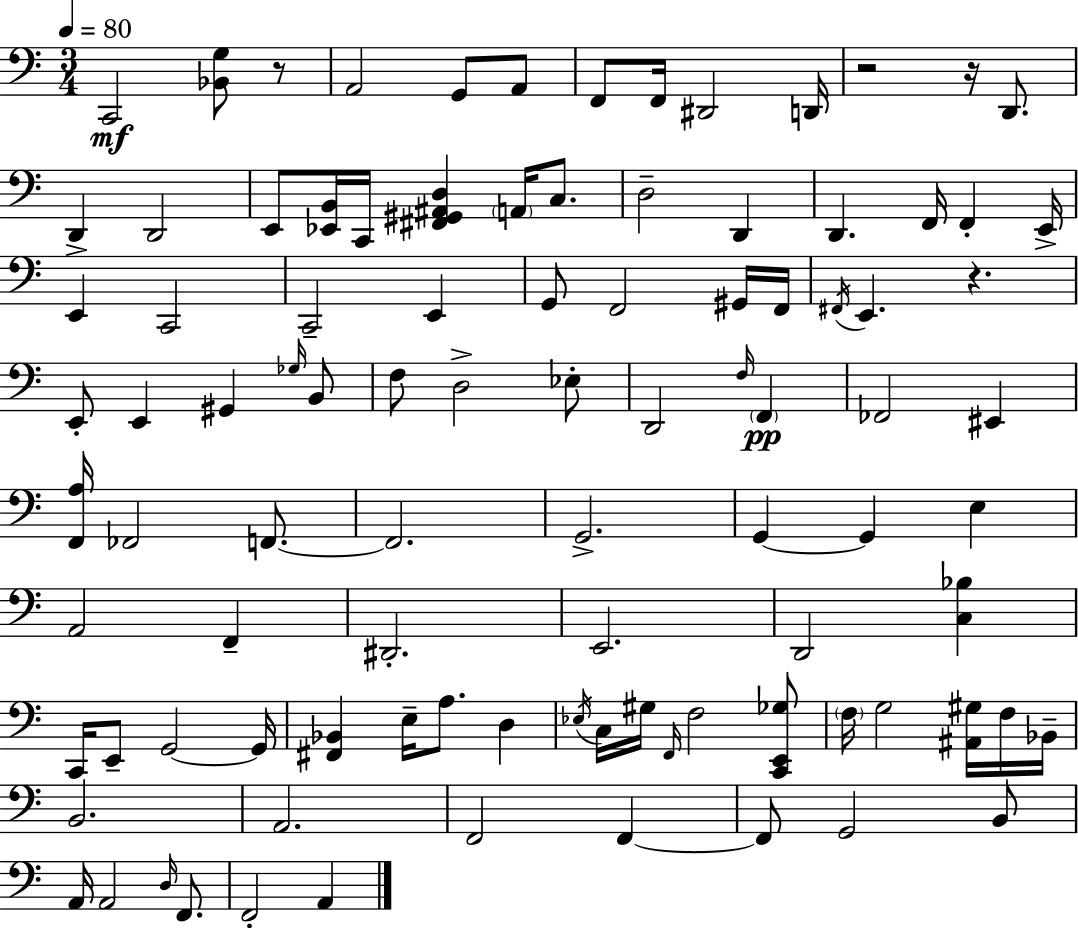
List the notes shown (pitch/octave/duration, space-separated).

C2/h [Bb2,G3]/e R/e A2/h G2/e A2/e F2/e F2/s D#2/h D2/s R/h R/s D2/e. D2/q D2/h E2/e [Eb2,B2]/s C2/s [F#2,G#2,A#2,D3]/q A2/s C3/e. D3/h D2/q D2/q. F2/s F2/q E2/s E2/q C2/h C2/h E2/q G2/e F2/h G#2/s F2/s {F#2/s} E2/q. R/q. E2/e E2/q G#2/q {Gb3/s} B2/e F3/e D3/h Eb3/e D2/h {F3/s} F2/q Fb2/h E#2/q [F2,A3]/s Fb2/h F2/e. F2/h. G2/h. G2/q G2/q E3/q A2/h F2/q D#2/h. E2/h. D2/h [C3,Bb3]/q C2/s E2/e G2/h G2/s [F#2,Bb2]/q E3/s A3/e. D3/q {Eb3/s} C3/s G#3/s {F2/s} F3/h [C2,E2,Gb3]/e F3/s G3/h [A#2,G#3]/s F3/s Bb2/s B2/h. A2/h. F2/h F2/q F2/e G2/h B2/e A2/s A2/h {D3/s} F2/e. F2/h A2/q